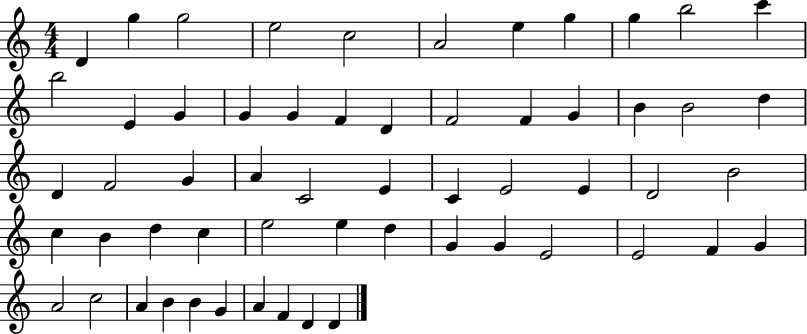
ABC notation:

X:1
T:
M:4/4
L:1/8
K:C
D2 g2 g4 | e4 c4 | A4 e2 g2 | g2 b4 c'2 |
b4 E2 G2 | G2 G2 F2 D2 | F4 F2 G2 | B2 B4 d2 |
D2 F4 G2 | A2 C4 E2 | C2 E4 E2 | D4 B4 |
c2 B2 d2 c2 | e4 e2 d2 | G2 G2 E4 | E4 F2 G2 |
A4 c4 | A2 B2 B2 G2 | A2 F2 D2 D2 |]